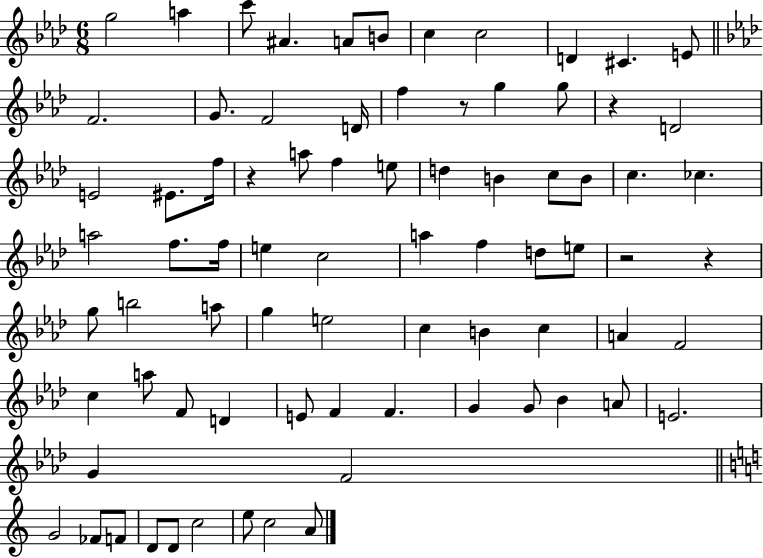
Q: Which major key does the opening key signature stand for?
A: Ab major